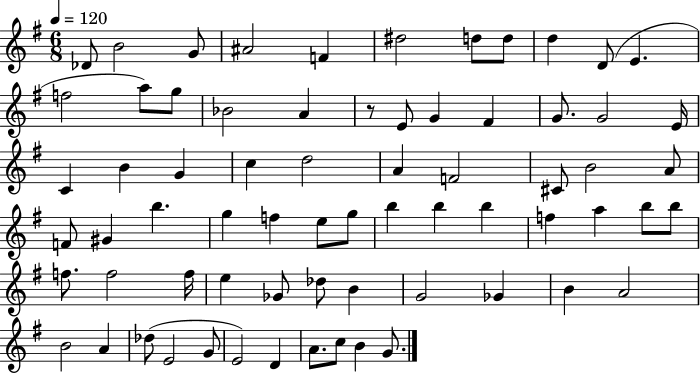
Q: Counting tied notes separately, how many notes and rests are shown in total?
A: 69